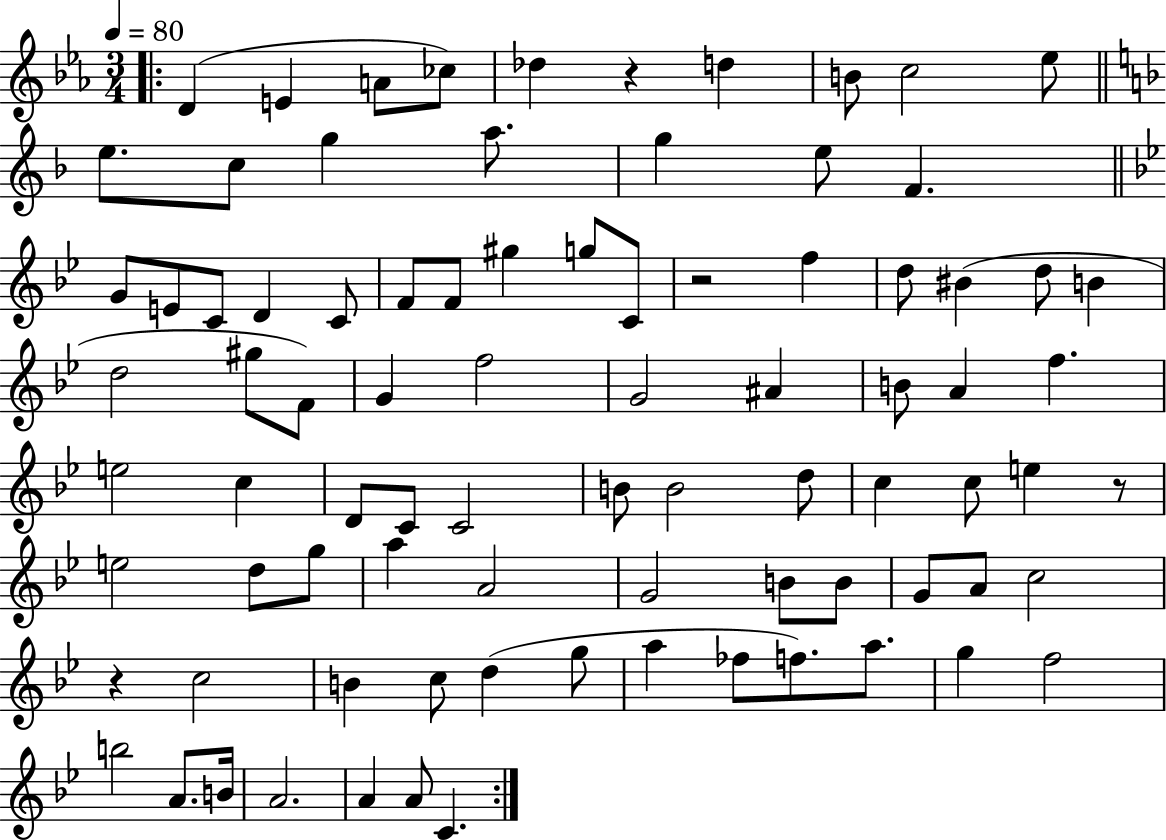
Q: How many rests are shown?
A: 4